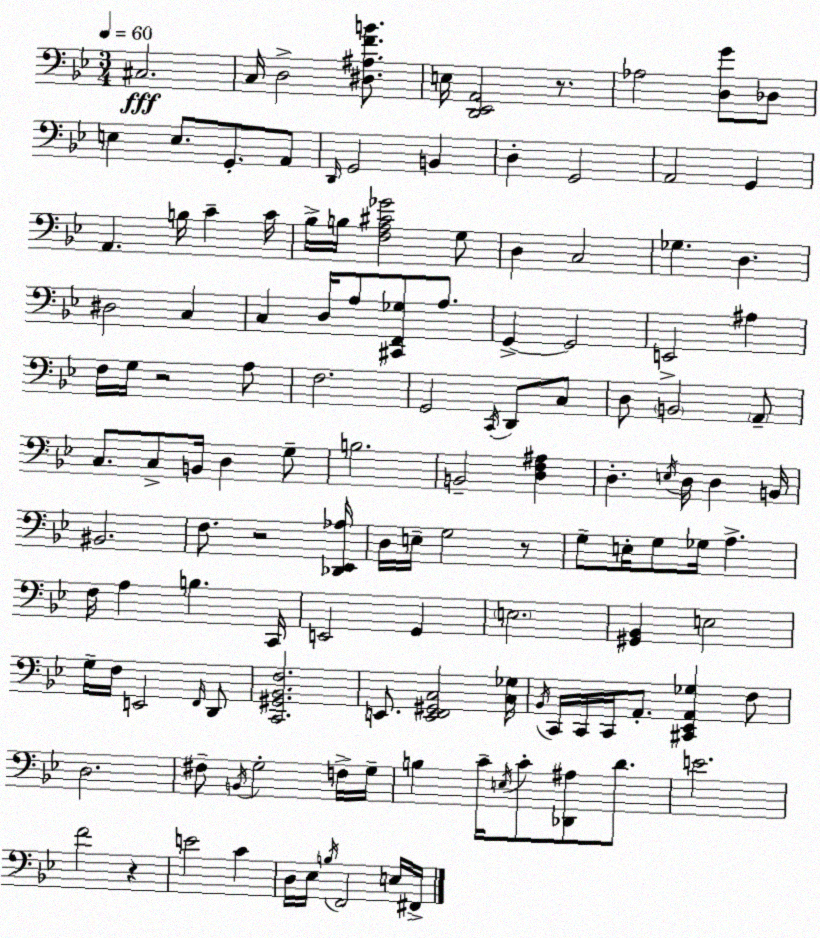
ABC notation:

X:1
T:
M:3/4
L:1/8
Q:1/4=60
K:Gm clef=bass
!fff!^C,6 | C,/2 !accent!D,4 [^D,^A,F=B]3/2 | =E,/2 [D,,_E,,A,,]4 z3/2 | _A,4 [D,G] _D, |
=E,2 =E,3/2 .G,,3/2 A,, | {D,,/2} G,,4 =B,,2 | .D,2 G,,4 | A,,4 G,,2 |
A,,3 =B,/2 !tenuto!C2 C/2 | !accent!B,/2 =B,/2 [F,A,^C_G]4 =G, | D,2 C,4 | _G,3 D,3 |
^D,4 C,2 | C,2 D,/2 A, [^C,,F,,_G,] A,3/2 | !accent!G,,2- G,,4 | !accent!=E,,4 ^A,2 |
F,/2 G,/2 z4 A, | F,6 | G,,4 {/C,,/2} D,, C, | D, =B,,4 !tenuto!A,, |
C,3/2 !accent!C, =B,,/2 D,2 !tenuto!G, | =B,6 | !tenuto!=B,,4 [D,F,^A,]2 | .D,3 {/=E,/2} D,/2 D,2 =B,,/2 |
^B,,6 | F,3/2 z4 [_D,,E,,_A,]/2 | D,/2 !tenuto!=E,/2 G,4 z | !tenuto!G, .=E,/2 G, _G,/2 !accent!A,3 |
F,/2 A,2 =B,3 C,,/2 | =E,,4 G,,2 | =E,6 | [^G,,B,,]2 =E,4 |
!tenuto!G,/2 F,/2 =E,,4 {F,,/2} D,, | [C,,^G,,B,,F,]6 | =E,,3/2 [=E,,F,,^G,,C,]4 [C,_G,]/2 | {/B,,/2} C,,/2 C,,/2 C,,/2 .A,,3/2 [^C,,E,,A,,_G,]2 F, |
D,6 | !tenuto!^F, {/=B,,/2} .G,4 !accent!=F,/2 !tenuto!G,/2 | =B,2 !tenuto!C/2 {/=E,/2} .C [_D,,^A,] =D3/2 | =E6 |
F4 z2 | =E4 C2 | D,/2 E,/2 {/=B,/2} F,,4 =E,/2 !accent!^F,,/2 |]